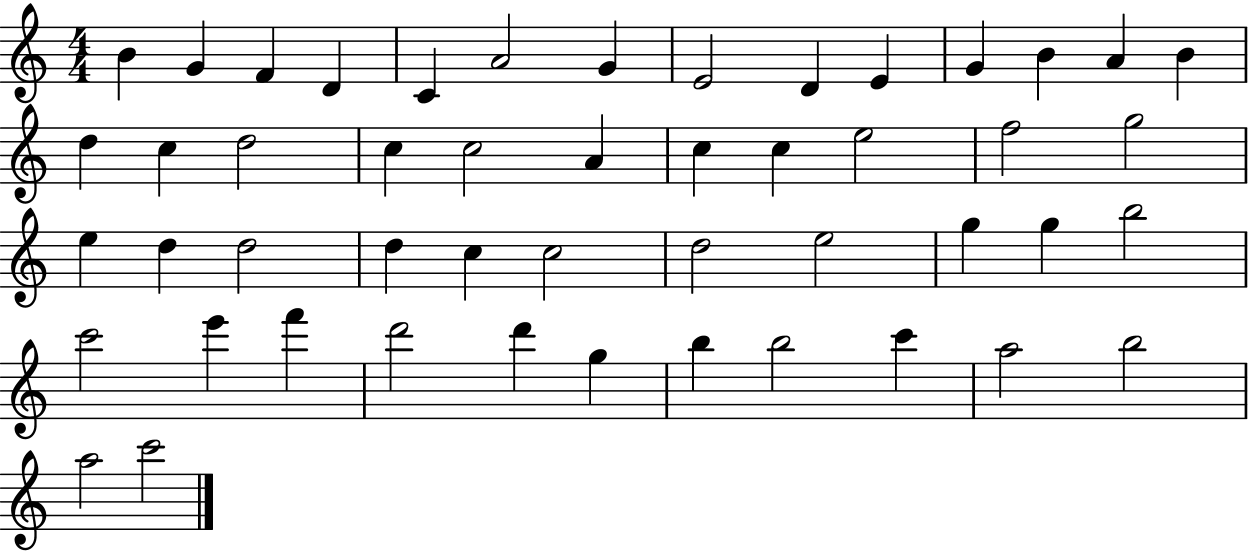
{
  \clef treble
  \numericTimeSignature
  \time 4/4
  \key c \major
  b'4 g'4 f'4 d'4 | c'4 a'2 g'4 | e'2 d'4 e'4 | g'4 b'4 a'4 b'4 | \break d''4 c''4 d''2 | c''4 c''2 a'4 | c''4 c''4 e''2 | f''2 g''2 | \break e''4 d''4 d''2 | d''4 c''4 c''2 | d''2 e''2 | g''4 g''4 b''2 | \break c'''2 e'''4 f'''4 | d'''2 d'''4 g''4 | b''4 b''2 c'''4 | a''2 b''2 | \break a''2 c'''2 | \bar "|."
}